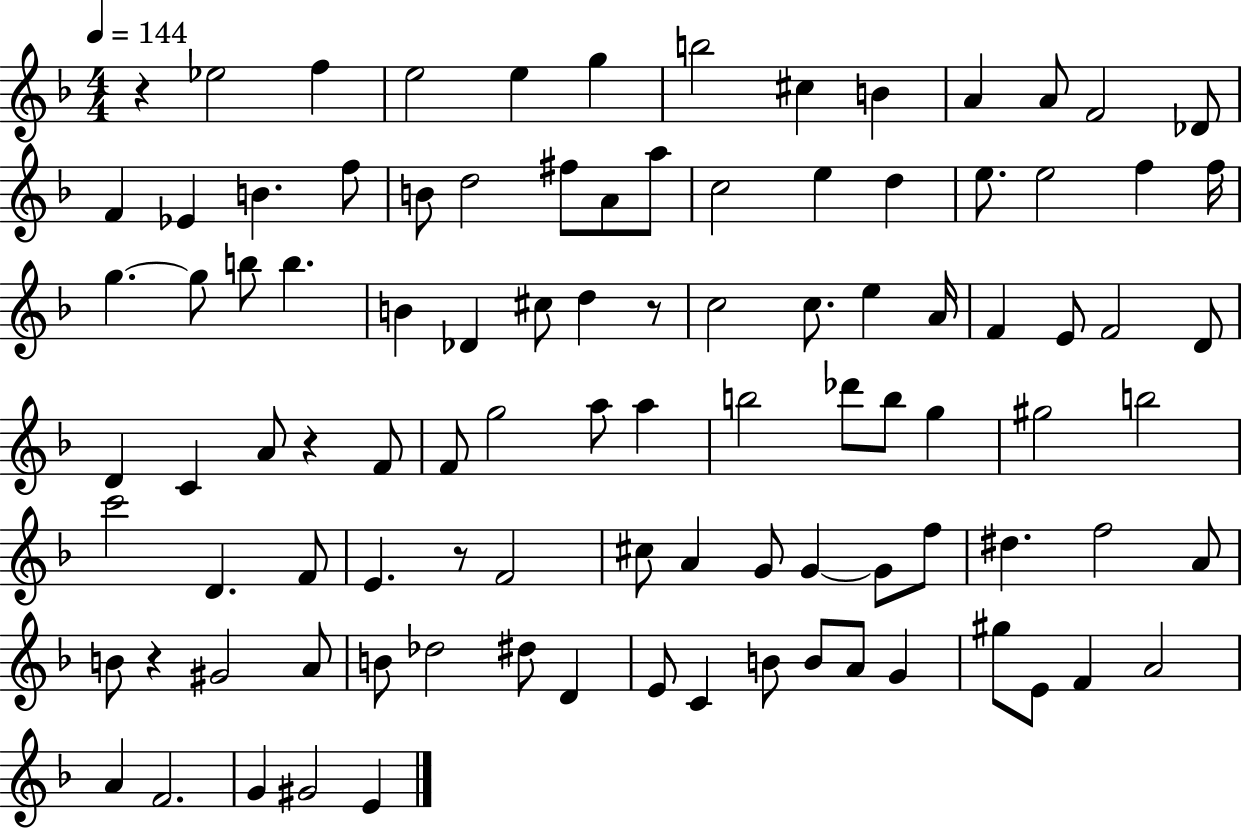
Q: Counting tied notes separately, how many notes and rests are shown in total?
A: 99